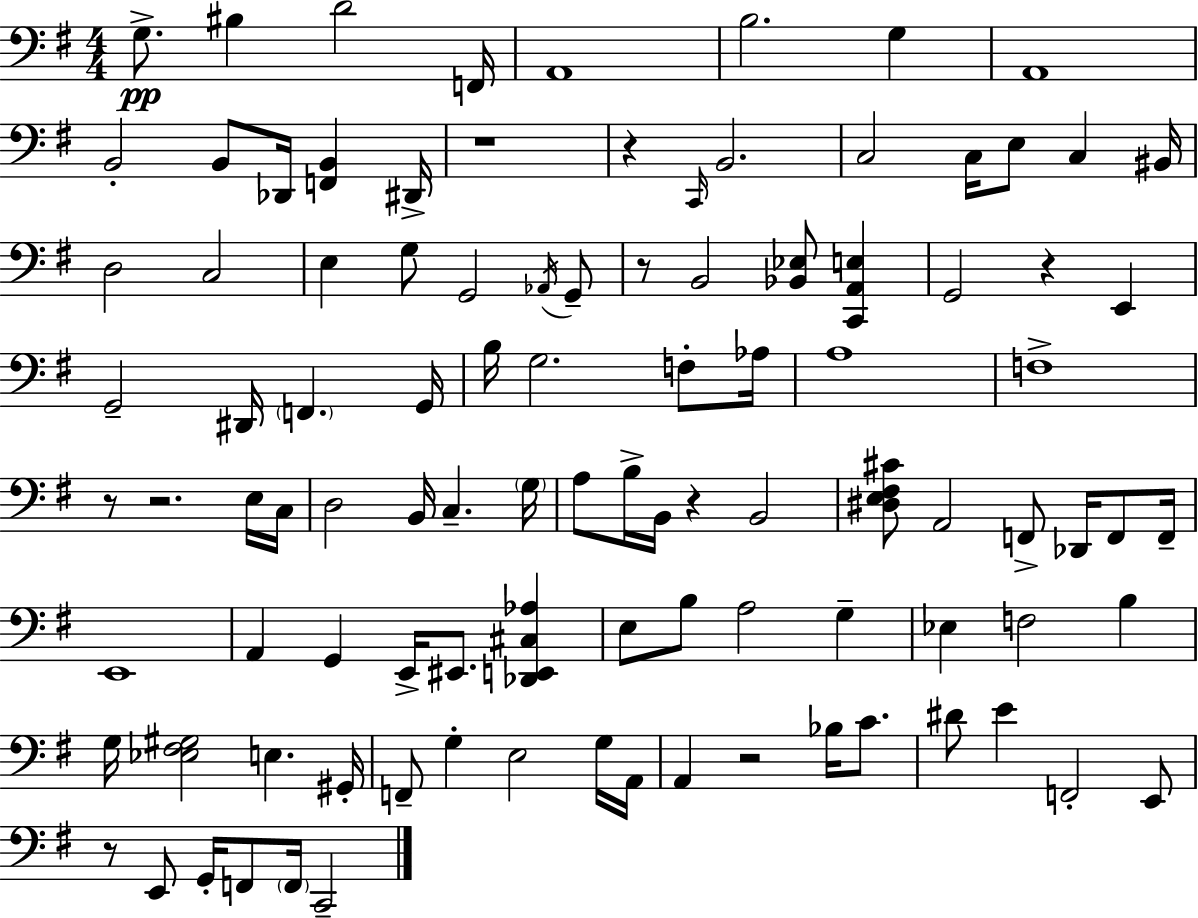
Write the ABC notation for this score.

X:1
T:
M:4/4
L:1/8
K:G clef=bass
!pp!!accent!G,3/2 ^B,2 D4 =F,,/2 | A,,8 | B,6 G,2 | A,,8 |
.B,,4 B,, _D,,/2 [=F,,B,,]2 !accent!^D,,/2 | z8 | z2 {C,,/2} B,,6 | C,4 C,/2 E, C,2 ^B,,/2 |
D,4 C,4 | E,2 G, G,,4 {/_A,,/2} !tenuto!G,, | z B,,4 [_B,,_E,] [C,,A,,=E,]2 | G,,4 z2 E,,2 |
!tenuto!G,,4 ^D,,/2 =F,,3 G,,/2 | B,/2 G,6 .=F, _A,/2 | A,8 | !accent!=F,8 |
z z6 E,/2 C,/2 | D,4 B,,/2 !tenuto!C,3 G,/2 | A, !accent!B,/2 B,,/2 z2 B,,4 | [^D,E,F,^C] A,,4 !accent!=F,, _D,,/2 =F,, !tenuto!=F,,/2 |
E,,8 | A,,2 G,,2 !accent!E,,/2 ^E,,3/2 [_D,,=E,,^C,_A,]2 | E, B, A,4 !tenuto!G,2 | _E,2 =F,4 B,2 |
G,/2 [_E,F,^G,]4 =E,3 .^G,,/2 | !tenuto!=F,, .G,2 E,4 G,/2 A,,/2 | A,,2 z4 _B,/2 C3/2 | ^D E2 .=F,,4 E,, |
z E,, .G,,/2 =F,, =F,,/2 !tenuto!C,,4 |]